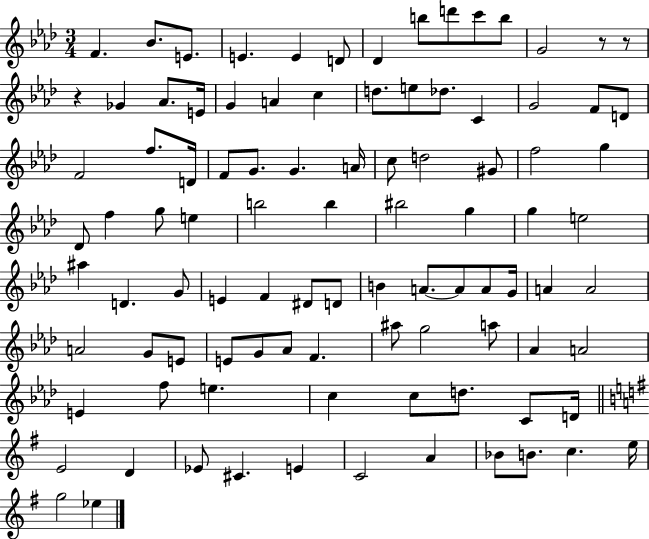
{
  \clef treble
  \numericTimeSignature
  \time 3/4
  \key aes \major
  f'4. bes'8. e'8. | e'4. e'4 d'8 | des'4 b''8 d'''8 c'''8 b''8 | g'2 r8 r8 | \break r4 ges'4 aes'8. e'16 | g'4 a'4 c''4 | d''8. e''8 des''8. c'4 | g'2 f'8 d'8 | \break f'2 f''8. d'16 | f'8 g'8. g'4. a'16 | c''8 d''2 gis'8 | f''2 g''4 | \break des'8 f''4 g''8 e''4 | b''2 b''4 | bis''2 g''4 | g''4 e''2 | \break ais''4 d'4. g'8 | e'4 f'4 dis'8 d'8 | b'4 a'8.~ a'8 a'8 g'16 | a'4 a'2 | \break a'2 g'8 e'8 | e'8 g'8 aes'8 f'4. | ais''8 g''2 a''8 | aes'4 a'2 | \break e'4 f''8 e''4. | c''4 c''8 d''8. c'8 d'16 | \bar "||" \break \key g \major e'2 d'4 | ees'8 cis'4. e'4 | c'2 a'4 | bes'8 b'8. c''4. e''16 | \break g''2 ees''4 | \bar "|."
}